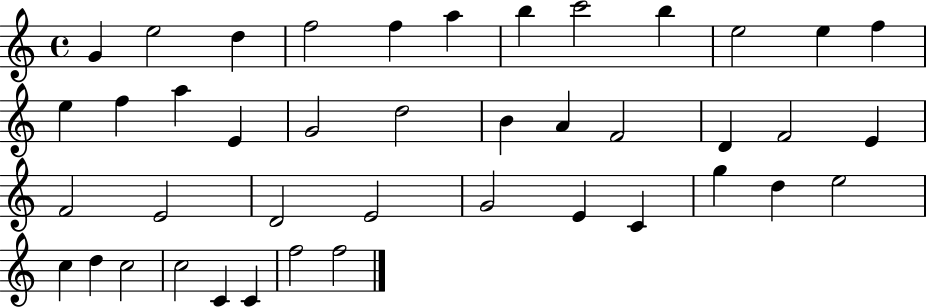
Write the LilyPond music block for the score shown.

{
  \clef treble
  \time 4/4
  \defaultTimeSignature
  \key c \major
  g'4 e''2 d''4 | f''2 f''4 a''4 | b''4 c'''2 b''4 | e''2 e''4 f''4 | \break e''4 f''4 a''4 e'4 | g'2 d''2 | b'4 a'4 f'2 | d'4 f'2 e'4 | \break f'2 e'2 | d'2 e'2 | g'2 e'4 c'4 | g''4 d''4 e''2 | \break c''4 d''4 c''2 | c''2 c'4 c'4 | f''2 f''2 | \bar "|."
}